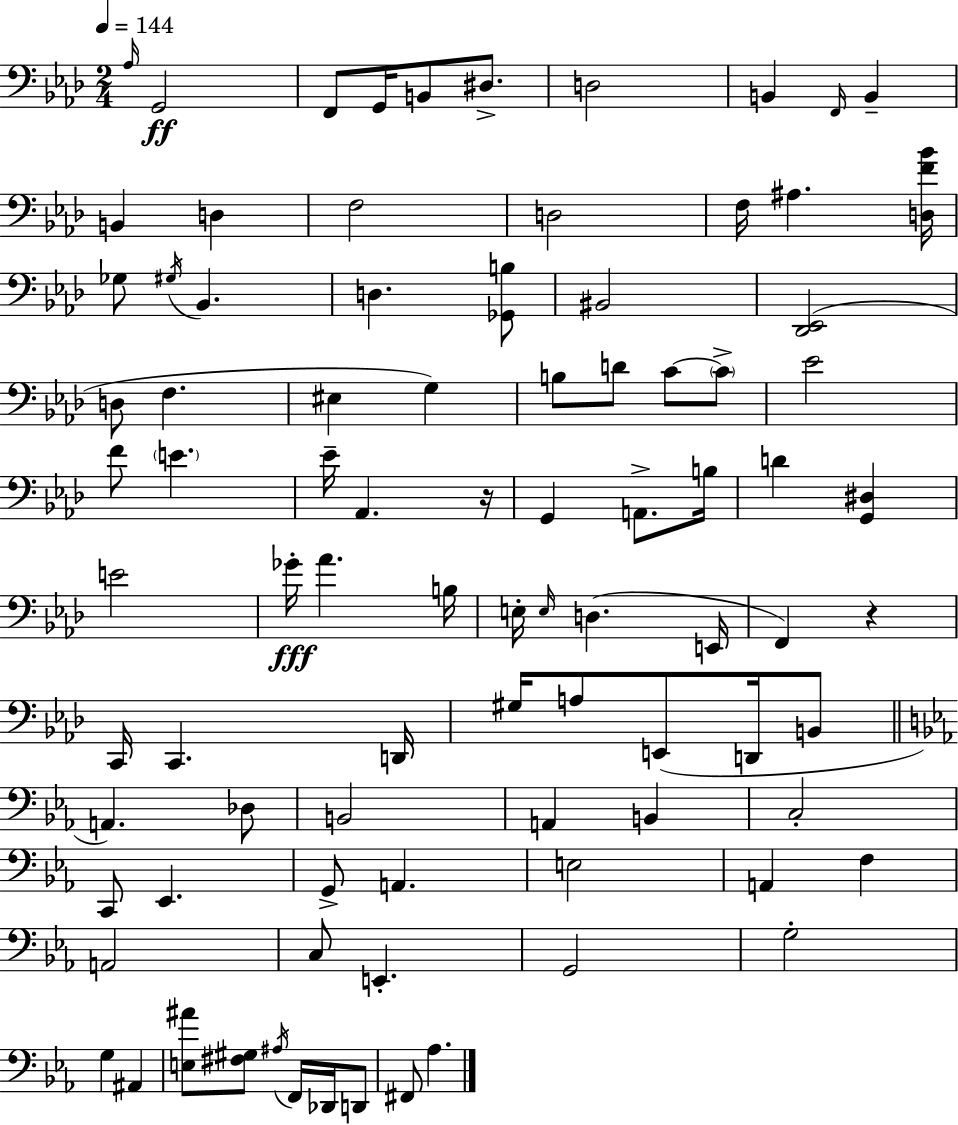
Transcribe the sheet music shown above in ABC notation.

X:1
T:
M:2/4
L:1/8
Q:1/4=144
K:Fm clef=bass
{A,/2} !ff!G,,4 | F,, G,,/2 =B,, !accent!^D,3/2 | =D,4 | =B,,2 {F,,/2} !tenuto!=B,,2 |
=B,,2 =D,2 | F,4 | =D,4 | F,/2 ^A,3 [=D,FB]/2 |
_G, {/^G,/2} B,,3 | =D,3 [_G,,=B,] | ^B,,4 | ([D,,E,,]4 |
=D, F,3 | ^E,2 G,2) | =B, =D C- !accent!C | E4 |
F =E3 | !tenuto!E/2 A,,3 z/2 | G,,2 !accent!=A,,3/2 =B,/2 | =D2 [G,,^D,]2 |
=E4 | !fff!._G/2 A3 =B,/2 | .=E,/2 {=E,/2} (=D,3 =E,,/2 | F,,2) z2 |
C,,/2 C,,3 =D,,/2 | ^G,/2 =A, (=E,, =D,,/2 =B,, ||
K:Eb clef=bass
=A,,3) _D, | =B,,4 | =A,,2 =B,,2 | .C,4 |
C,, E,,3 | !accent!G,, =A,,3 | =E,4 | =A,,2 F,2 |
=A,,4 | C, .=E,,3 | G,,4 | .G,4 |
G,2 ^A,,2 | [=E,^A] [^F,^G,] {/^A,/2} =F,,/2 _D,,/2 =D,, | ^F,, A,3 |]